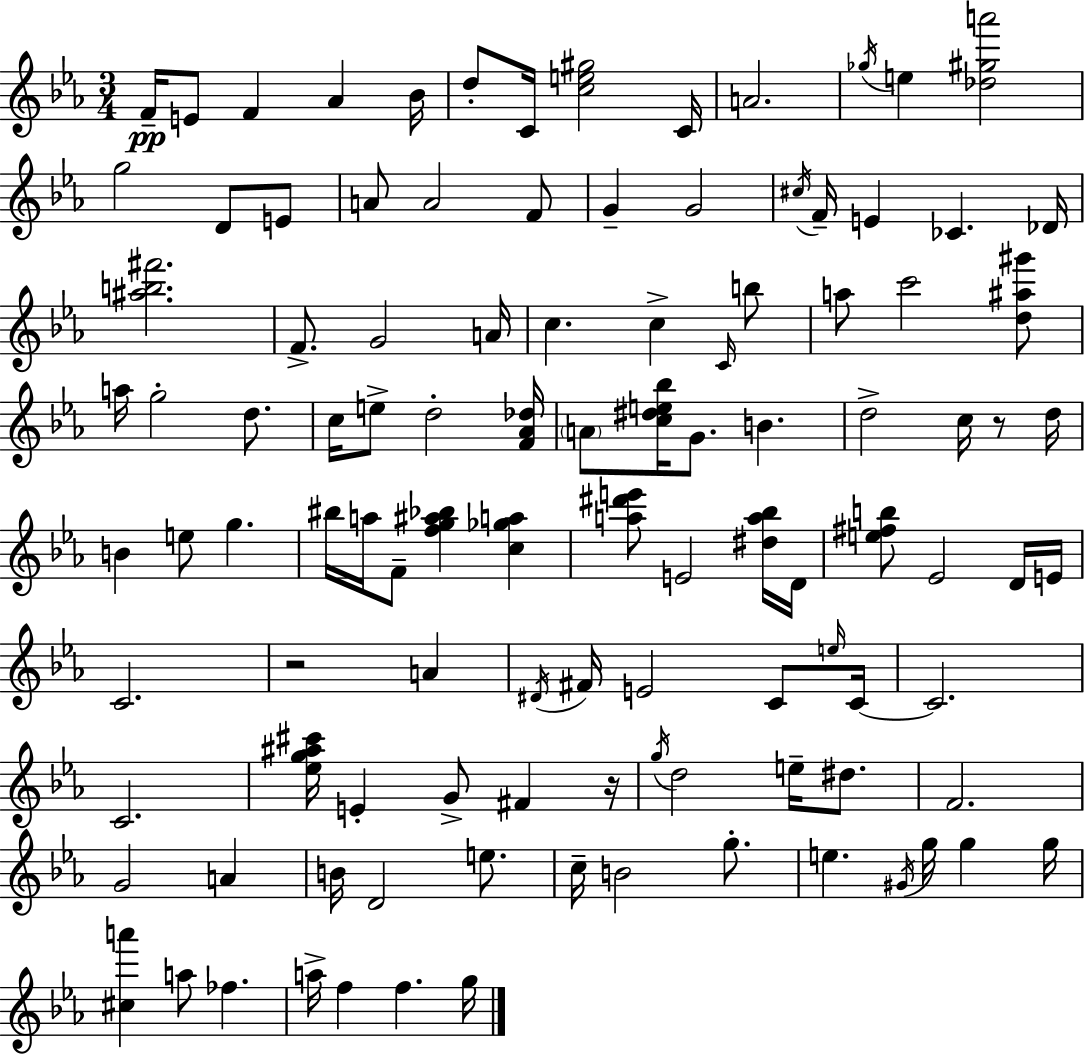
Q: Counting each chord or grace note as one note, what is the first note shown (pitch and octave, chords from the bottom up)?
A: F4